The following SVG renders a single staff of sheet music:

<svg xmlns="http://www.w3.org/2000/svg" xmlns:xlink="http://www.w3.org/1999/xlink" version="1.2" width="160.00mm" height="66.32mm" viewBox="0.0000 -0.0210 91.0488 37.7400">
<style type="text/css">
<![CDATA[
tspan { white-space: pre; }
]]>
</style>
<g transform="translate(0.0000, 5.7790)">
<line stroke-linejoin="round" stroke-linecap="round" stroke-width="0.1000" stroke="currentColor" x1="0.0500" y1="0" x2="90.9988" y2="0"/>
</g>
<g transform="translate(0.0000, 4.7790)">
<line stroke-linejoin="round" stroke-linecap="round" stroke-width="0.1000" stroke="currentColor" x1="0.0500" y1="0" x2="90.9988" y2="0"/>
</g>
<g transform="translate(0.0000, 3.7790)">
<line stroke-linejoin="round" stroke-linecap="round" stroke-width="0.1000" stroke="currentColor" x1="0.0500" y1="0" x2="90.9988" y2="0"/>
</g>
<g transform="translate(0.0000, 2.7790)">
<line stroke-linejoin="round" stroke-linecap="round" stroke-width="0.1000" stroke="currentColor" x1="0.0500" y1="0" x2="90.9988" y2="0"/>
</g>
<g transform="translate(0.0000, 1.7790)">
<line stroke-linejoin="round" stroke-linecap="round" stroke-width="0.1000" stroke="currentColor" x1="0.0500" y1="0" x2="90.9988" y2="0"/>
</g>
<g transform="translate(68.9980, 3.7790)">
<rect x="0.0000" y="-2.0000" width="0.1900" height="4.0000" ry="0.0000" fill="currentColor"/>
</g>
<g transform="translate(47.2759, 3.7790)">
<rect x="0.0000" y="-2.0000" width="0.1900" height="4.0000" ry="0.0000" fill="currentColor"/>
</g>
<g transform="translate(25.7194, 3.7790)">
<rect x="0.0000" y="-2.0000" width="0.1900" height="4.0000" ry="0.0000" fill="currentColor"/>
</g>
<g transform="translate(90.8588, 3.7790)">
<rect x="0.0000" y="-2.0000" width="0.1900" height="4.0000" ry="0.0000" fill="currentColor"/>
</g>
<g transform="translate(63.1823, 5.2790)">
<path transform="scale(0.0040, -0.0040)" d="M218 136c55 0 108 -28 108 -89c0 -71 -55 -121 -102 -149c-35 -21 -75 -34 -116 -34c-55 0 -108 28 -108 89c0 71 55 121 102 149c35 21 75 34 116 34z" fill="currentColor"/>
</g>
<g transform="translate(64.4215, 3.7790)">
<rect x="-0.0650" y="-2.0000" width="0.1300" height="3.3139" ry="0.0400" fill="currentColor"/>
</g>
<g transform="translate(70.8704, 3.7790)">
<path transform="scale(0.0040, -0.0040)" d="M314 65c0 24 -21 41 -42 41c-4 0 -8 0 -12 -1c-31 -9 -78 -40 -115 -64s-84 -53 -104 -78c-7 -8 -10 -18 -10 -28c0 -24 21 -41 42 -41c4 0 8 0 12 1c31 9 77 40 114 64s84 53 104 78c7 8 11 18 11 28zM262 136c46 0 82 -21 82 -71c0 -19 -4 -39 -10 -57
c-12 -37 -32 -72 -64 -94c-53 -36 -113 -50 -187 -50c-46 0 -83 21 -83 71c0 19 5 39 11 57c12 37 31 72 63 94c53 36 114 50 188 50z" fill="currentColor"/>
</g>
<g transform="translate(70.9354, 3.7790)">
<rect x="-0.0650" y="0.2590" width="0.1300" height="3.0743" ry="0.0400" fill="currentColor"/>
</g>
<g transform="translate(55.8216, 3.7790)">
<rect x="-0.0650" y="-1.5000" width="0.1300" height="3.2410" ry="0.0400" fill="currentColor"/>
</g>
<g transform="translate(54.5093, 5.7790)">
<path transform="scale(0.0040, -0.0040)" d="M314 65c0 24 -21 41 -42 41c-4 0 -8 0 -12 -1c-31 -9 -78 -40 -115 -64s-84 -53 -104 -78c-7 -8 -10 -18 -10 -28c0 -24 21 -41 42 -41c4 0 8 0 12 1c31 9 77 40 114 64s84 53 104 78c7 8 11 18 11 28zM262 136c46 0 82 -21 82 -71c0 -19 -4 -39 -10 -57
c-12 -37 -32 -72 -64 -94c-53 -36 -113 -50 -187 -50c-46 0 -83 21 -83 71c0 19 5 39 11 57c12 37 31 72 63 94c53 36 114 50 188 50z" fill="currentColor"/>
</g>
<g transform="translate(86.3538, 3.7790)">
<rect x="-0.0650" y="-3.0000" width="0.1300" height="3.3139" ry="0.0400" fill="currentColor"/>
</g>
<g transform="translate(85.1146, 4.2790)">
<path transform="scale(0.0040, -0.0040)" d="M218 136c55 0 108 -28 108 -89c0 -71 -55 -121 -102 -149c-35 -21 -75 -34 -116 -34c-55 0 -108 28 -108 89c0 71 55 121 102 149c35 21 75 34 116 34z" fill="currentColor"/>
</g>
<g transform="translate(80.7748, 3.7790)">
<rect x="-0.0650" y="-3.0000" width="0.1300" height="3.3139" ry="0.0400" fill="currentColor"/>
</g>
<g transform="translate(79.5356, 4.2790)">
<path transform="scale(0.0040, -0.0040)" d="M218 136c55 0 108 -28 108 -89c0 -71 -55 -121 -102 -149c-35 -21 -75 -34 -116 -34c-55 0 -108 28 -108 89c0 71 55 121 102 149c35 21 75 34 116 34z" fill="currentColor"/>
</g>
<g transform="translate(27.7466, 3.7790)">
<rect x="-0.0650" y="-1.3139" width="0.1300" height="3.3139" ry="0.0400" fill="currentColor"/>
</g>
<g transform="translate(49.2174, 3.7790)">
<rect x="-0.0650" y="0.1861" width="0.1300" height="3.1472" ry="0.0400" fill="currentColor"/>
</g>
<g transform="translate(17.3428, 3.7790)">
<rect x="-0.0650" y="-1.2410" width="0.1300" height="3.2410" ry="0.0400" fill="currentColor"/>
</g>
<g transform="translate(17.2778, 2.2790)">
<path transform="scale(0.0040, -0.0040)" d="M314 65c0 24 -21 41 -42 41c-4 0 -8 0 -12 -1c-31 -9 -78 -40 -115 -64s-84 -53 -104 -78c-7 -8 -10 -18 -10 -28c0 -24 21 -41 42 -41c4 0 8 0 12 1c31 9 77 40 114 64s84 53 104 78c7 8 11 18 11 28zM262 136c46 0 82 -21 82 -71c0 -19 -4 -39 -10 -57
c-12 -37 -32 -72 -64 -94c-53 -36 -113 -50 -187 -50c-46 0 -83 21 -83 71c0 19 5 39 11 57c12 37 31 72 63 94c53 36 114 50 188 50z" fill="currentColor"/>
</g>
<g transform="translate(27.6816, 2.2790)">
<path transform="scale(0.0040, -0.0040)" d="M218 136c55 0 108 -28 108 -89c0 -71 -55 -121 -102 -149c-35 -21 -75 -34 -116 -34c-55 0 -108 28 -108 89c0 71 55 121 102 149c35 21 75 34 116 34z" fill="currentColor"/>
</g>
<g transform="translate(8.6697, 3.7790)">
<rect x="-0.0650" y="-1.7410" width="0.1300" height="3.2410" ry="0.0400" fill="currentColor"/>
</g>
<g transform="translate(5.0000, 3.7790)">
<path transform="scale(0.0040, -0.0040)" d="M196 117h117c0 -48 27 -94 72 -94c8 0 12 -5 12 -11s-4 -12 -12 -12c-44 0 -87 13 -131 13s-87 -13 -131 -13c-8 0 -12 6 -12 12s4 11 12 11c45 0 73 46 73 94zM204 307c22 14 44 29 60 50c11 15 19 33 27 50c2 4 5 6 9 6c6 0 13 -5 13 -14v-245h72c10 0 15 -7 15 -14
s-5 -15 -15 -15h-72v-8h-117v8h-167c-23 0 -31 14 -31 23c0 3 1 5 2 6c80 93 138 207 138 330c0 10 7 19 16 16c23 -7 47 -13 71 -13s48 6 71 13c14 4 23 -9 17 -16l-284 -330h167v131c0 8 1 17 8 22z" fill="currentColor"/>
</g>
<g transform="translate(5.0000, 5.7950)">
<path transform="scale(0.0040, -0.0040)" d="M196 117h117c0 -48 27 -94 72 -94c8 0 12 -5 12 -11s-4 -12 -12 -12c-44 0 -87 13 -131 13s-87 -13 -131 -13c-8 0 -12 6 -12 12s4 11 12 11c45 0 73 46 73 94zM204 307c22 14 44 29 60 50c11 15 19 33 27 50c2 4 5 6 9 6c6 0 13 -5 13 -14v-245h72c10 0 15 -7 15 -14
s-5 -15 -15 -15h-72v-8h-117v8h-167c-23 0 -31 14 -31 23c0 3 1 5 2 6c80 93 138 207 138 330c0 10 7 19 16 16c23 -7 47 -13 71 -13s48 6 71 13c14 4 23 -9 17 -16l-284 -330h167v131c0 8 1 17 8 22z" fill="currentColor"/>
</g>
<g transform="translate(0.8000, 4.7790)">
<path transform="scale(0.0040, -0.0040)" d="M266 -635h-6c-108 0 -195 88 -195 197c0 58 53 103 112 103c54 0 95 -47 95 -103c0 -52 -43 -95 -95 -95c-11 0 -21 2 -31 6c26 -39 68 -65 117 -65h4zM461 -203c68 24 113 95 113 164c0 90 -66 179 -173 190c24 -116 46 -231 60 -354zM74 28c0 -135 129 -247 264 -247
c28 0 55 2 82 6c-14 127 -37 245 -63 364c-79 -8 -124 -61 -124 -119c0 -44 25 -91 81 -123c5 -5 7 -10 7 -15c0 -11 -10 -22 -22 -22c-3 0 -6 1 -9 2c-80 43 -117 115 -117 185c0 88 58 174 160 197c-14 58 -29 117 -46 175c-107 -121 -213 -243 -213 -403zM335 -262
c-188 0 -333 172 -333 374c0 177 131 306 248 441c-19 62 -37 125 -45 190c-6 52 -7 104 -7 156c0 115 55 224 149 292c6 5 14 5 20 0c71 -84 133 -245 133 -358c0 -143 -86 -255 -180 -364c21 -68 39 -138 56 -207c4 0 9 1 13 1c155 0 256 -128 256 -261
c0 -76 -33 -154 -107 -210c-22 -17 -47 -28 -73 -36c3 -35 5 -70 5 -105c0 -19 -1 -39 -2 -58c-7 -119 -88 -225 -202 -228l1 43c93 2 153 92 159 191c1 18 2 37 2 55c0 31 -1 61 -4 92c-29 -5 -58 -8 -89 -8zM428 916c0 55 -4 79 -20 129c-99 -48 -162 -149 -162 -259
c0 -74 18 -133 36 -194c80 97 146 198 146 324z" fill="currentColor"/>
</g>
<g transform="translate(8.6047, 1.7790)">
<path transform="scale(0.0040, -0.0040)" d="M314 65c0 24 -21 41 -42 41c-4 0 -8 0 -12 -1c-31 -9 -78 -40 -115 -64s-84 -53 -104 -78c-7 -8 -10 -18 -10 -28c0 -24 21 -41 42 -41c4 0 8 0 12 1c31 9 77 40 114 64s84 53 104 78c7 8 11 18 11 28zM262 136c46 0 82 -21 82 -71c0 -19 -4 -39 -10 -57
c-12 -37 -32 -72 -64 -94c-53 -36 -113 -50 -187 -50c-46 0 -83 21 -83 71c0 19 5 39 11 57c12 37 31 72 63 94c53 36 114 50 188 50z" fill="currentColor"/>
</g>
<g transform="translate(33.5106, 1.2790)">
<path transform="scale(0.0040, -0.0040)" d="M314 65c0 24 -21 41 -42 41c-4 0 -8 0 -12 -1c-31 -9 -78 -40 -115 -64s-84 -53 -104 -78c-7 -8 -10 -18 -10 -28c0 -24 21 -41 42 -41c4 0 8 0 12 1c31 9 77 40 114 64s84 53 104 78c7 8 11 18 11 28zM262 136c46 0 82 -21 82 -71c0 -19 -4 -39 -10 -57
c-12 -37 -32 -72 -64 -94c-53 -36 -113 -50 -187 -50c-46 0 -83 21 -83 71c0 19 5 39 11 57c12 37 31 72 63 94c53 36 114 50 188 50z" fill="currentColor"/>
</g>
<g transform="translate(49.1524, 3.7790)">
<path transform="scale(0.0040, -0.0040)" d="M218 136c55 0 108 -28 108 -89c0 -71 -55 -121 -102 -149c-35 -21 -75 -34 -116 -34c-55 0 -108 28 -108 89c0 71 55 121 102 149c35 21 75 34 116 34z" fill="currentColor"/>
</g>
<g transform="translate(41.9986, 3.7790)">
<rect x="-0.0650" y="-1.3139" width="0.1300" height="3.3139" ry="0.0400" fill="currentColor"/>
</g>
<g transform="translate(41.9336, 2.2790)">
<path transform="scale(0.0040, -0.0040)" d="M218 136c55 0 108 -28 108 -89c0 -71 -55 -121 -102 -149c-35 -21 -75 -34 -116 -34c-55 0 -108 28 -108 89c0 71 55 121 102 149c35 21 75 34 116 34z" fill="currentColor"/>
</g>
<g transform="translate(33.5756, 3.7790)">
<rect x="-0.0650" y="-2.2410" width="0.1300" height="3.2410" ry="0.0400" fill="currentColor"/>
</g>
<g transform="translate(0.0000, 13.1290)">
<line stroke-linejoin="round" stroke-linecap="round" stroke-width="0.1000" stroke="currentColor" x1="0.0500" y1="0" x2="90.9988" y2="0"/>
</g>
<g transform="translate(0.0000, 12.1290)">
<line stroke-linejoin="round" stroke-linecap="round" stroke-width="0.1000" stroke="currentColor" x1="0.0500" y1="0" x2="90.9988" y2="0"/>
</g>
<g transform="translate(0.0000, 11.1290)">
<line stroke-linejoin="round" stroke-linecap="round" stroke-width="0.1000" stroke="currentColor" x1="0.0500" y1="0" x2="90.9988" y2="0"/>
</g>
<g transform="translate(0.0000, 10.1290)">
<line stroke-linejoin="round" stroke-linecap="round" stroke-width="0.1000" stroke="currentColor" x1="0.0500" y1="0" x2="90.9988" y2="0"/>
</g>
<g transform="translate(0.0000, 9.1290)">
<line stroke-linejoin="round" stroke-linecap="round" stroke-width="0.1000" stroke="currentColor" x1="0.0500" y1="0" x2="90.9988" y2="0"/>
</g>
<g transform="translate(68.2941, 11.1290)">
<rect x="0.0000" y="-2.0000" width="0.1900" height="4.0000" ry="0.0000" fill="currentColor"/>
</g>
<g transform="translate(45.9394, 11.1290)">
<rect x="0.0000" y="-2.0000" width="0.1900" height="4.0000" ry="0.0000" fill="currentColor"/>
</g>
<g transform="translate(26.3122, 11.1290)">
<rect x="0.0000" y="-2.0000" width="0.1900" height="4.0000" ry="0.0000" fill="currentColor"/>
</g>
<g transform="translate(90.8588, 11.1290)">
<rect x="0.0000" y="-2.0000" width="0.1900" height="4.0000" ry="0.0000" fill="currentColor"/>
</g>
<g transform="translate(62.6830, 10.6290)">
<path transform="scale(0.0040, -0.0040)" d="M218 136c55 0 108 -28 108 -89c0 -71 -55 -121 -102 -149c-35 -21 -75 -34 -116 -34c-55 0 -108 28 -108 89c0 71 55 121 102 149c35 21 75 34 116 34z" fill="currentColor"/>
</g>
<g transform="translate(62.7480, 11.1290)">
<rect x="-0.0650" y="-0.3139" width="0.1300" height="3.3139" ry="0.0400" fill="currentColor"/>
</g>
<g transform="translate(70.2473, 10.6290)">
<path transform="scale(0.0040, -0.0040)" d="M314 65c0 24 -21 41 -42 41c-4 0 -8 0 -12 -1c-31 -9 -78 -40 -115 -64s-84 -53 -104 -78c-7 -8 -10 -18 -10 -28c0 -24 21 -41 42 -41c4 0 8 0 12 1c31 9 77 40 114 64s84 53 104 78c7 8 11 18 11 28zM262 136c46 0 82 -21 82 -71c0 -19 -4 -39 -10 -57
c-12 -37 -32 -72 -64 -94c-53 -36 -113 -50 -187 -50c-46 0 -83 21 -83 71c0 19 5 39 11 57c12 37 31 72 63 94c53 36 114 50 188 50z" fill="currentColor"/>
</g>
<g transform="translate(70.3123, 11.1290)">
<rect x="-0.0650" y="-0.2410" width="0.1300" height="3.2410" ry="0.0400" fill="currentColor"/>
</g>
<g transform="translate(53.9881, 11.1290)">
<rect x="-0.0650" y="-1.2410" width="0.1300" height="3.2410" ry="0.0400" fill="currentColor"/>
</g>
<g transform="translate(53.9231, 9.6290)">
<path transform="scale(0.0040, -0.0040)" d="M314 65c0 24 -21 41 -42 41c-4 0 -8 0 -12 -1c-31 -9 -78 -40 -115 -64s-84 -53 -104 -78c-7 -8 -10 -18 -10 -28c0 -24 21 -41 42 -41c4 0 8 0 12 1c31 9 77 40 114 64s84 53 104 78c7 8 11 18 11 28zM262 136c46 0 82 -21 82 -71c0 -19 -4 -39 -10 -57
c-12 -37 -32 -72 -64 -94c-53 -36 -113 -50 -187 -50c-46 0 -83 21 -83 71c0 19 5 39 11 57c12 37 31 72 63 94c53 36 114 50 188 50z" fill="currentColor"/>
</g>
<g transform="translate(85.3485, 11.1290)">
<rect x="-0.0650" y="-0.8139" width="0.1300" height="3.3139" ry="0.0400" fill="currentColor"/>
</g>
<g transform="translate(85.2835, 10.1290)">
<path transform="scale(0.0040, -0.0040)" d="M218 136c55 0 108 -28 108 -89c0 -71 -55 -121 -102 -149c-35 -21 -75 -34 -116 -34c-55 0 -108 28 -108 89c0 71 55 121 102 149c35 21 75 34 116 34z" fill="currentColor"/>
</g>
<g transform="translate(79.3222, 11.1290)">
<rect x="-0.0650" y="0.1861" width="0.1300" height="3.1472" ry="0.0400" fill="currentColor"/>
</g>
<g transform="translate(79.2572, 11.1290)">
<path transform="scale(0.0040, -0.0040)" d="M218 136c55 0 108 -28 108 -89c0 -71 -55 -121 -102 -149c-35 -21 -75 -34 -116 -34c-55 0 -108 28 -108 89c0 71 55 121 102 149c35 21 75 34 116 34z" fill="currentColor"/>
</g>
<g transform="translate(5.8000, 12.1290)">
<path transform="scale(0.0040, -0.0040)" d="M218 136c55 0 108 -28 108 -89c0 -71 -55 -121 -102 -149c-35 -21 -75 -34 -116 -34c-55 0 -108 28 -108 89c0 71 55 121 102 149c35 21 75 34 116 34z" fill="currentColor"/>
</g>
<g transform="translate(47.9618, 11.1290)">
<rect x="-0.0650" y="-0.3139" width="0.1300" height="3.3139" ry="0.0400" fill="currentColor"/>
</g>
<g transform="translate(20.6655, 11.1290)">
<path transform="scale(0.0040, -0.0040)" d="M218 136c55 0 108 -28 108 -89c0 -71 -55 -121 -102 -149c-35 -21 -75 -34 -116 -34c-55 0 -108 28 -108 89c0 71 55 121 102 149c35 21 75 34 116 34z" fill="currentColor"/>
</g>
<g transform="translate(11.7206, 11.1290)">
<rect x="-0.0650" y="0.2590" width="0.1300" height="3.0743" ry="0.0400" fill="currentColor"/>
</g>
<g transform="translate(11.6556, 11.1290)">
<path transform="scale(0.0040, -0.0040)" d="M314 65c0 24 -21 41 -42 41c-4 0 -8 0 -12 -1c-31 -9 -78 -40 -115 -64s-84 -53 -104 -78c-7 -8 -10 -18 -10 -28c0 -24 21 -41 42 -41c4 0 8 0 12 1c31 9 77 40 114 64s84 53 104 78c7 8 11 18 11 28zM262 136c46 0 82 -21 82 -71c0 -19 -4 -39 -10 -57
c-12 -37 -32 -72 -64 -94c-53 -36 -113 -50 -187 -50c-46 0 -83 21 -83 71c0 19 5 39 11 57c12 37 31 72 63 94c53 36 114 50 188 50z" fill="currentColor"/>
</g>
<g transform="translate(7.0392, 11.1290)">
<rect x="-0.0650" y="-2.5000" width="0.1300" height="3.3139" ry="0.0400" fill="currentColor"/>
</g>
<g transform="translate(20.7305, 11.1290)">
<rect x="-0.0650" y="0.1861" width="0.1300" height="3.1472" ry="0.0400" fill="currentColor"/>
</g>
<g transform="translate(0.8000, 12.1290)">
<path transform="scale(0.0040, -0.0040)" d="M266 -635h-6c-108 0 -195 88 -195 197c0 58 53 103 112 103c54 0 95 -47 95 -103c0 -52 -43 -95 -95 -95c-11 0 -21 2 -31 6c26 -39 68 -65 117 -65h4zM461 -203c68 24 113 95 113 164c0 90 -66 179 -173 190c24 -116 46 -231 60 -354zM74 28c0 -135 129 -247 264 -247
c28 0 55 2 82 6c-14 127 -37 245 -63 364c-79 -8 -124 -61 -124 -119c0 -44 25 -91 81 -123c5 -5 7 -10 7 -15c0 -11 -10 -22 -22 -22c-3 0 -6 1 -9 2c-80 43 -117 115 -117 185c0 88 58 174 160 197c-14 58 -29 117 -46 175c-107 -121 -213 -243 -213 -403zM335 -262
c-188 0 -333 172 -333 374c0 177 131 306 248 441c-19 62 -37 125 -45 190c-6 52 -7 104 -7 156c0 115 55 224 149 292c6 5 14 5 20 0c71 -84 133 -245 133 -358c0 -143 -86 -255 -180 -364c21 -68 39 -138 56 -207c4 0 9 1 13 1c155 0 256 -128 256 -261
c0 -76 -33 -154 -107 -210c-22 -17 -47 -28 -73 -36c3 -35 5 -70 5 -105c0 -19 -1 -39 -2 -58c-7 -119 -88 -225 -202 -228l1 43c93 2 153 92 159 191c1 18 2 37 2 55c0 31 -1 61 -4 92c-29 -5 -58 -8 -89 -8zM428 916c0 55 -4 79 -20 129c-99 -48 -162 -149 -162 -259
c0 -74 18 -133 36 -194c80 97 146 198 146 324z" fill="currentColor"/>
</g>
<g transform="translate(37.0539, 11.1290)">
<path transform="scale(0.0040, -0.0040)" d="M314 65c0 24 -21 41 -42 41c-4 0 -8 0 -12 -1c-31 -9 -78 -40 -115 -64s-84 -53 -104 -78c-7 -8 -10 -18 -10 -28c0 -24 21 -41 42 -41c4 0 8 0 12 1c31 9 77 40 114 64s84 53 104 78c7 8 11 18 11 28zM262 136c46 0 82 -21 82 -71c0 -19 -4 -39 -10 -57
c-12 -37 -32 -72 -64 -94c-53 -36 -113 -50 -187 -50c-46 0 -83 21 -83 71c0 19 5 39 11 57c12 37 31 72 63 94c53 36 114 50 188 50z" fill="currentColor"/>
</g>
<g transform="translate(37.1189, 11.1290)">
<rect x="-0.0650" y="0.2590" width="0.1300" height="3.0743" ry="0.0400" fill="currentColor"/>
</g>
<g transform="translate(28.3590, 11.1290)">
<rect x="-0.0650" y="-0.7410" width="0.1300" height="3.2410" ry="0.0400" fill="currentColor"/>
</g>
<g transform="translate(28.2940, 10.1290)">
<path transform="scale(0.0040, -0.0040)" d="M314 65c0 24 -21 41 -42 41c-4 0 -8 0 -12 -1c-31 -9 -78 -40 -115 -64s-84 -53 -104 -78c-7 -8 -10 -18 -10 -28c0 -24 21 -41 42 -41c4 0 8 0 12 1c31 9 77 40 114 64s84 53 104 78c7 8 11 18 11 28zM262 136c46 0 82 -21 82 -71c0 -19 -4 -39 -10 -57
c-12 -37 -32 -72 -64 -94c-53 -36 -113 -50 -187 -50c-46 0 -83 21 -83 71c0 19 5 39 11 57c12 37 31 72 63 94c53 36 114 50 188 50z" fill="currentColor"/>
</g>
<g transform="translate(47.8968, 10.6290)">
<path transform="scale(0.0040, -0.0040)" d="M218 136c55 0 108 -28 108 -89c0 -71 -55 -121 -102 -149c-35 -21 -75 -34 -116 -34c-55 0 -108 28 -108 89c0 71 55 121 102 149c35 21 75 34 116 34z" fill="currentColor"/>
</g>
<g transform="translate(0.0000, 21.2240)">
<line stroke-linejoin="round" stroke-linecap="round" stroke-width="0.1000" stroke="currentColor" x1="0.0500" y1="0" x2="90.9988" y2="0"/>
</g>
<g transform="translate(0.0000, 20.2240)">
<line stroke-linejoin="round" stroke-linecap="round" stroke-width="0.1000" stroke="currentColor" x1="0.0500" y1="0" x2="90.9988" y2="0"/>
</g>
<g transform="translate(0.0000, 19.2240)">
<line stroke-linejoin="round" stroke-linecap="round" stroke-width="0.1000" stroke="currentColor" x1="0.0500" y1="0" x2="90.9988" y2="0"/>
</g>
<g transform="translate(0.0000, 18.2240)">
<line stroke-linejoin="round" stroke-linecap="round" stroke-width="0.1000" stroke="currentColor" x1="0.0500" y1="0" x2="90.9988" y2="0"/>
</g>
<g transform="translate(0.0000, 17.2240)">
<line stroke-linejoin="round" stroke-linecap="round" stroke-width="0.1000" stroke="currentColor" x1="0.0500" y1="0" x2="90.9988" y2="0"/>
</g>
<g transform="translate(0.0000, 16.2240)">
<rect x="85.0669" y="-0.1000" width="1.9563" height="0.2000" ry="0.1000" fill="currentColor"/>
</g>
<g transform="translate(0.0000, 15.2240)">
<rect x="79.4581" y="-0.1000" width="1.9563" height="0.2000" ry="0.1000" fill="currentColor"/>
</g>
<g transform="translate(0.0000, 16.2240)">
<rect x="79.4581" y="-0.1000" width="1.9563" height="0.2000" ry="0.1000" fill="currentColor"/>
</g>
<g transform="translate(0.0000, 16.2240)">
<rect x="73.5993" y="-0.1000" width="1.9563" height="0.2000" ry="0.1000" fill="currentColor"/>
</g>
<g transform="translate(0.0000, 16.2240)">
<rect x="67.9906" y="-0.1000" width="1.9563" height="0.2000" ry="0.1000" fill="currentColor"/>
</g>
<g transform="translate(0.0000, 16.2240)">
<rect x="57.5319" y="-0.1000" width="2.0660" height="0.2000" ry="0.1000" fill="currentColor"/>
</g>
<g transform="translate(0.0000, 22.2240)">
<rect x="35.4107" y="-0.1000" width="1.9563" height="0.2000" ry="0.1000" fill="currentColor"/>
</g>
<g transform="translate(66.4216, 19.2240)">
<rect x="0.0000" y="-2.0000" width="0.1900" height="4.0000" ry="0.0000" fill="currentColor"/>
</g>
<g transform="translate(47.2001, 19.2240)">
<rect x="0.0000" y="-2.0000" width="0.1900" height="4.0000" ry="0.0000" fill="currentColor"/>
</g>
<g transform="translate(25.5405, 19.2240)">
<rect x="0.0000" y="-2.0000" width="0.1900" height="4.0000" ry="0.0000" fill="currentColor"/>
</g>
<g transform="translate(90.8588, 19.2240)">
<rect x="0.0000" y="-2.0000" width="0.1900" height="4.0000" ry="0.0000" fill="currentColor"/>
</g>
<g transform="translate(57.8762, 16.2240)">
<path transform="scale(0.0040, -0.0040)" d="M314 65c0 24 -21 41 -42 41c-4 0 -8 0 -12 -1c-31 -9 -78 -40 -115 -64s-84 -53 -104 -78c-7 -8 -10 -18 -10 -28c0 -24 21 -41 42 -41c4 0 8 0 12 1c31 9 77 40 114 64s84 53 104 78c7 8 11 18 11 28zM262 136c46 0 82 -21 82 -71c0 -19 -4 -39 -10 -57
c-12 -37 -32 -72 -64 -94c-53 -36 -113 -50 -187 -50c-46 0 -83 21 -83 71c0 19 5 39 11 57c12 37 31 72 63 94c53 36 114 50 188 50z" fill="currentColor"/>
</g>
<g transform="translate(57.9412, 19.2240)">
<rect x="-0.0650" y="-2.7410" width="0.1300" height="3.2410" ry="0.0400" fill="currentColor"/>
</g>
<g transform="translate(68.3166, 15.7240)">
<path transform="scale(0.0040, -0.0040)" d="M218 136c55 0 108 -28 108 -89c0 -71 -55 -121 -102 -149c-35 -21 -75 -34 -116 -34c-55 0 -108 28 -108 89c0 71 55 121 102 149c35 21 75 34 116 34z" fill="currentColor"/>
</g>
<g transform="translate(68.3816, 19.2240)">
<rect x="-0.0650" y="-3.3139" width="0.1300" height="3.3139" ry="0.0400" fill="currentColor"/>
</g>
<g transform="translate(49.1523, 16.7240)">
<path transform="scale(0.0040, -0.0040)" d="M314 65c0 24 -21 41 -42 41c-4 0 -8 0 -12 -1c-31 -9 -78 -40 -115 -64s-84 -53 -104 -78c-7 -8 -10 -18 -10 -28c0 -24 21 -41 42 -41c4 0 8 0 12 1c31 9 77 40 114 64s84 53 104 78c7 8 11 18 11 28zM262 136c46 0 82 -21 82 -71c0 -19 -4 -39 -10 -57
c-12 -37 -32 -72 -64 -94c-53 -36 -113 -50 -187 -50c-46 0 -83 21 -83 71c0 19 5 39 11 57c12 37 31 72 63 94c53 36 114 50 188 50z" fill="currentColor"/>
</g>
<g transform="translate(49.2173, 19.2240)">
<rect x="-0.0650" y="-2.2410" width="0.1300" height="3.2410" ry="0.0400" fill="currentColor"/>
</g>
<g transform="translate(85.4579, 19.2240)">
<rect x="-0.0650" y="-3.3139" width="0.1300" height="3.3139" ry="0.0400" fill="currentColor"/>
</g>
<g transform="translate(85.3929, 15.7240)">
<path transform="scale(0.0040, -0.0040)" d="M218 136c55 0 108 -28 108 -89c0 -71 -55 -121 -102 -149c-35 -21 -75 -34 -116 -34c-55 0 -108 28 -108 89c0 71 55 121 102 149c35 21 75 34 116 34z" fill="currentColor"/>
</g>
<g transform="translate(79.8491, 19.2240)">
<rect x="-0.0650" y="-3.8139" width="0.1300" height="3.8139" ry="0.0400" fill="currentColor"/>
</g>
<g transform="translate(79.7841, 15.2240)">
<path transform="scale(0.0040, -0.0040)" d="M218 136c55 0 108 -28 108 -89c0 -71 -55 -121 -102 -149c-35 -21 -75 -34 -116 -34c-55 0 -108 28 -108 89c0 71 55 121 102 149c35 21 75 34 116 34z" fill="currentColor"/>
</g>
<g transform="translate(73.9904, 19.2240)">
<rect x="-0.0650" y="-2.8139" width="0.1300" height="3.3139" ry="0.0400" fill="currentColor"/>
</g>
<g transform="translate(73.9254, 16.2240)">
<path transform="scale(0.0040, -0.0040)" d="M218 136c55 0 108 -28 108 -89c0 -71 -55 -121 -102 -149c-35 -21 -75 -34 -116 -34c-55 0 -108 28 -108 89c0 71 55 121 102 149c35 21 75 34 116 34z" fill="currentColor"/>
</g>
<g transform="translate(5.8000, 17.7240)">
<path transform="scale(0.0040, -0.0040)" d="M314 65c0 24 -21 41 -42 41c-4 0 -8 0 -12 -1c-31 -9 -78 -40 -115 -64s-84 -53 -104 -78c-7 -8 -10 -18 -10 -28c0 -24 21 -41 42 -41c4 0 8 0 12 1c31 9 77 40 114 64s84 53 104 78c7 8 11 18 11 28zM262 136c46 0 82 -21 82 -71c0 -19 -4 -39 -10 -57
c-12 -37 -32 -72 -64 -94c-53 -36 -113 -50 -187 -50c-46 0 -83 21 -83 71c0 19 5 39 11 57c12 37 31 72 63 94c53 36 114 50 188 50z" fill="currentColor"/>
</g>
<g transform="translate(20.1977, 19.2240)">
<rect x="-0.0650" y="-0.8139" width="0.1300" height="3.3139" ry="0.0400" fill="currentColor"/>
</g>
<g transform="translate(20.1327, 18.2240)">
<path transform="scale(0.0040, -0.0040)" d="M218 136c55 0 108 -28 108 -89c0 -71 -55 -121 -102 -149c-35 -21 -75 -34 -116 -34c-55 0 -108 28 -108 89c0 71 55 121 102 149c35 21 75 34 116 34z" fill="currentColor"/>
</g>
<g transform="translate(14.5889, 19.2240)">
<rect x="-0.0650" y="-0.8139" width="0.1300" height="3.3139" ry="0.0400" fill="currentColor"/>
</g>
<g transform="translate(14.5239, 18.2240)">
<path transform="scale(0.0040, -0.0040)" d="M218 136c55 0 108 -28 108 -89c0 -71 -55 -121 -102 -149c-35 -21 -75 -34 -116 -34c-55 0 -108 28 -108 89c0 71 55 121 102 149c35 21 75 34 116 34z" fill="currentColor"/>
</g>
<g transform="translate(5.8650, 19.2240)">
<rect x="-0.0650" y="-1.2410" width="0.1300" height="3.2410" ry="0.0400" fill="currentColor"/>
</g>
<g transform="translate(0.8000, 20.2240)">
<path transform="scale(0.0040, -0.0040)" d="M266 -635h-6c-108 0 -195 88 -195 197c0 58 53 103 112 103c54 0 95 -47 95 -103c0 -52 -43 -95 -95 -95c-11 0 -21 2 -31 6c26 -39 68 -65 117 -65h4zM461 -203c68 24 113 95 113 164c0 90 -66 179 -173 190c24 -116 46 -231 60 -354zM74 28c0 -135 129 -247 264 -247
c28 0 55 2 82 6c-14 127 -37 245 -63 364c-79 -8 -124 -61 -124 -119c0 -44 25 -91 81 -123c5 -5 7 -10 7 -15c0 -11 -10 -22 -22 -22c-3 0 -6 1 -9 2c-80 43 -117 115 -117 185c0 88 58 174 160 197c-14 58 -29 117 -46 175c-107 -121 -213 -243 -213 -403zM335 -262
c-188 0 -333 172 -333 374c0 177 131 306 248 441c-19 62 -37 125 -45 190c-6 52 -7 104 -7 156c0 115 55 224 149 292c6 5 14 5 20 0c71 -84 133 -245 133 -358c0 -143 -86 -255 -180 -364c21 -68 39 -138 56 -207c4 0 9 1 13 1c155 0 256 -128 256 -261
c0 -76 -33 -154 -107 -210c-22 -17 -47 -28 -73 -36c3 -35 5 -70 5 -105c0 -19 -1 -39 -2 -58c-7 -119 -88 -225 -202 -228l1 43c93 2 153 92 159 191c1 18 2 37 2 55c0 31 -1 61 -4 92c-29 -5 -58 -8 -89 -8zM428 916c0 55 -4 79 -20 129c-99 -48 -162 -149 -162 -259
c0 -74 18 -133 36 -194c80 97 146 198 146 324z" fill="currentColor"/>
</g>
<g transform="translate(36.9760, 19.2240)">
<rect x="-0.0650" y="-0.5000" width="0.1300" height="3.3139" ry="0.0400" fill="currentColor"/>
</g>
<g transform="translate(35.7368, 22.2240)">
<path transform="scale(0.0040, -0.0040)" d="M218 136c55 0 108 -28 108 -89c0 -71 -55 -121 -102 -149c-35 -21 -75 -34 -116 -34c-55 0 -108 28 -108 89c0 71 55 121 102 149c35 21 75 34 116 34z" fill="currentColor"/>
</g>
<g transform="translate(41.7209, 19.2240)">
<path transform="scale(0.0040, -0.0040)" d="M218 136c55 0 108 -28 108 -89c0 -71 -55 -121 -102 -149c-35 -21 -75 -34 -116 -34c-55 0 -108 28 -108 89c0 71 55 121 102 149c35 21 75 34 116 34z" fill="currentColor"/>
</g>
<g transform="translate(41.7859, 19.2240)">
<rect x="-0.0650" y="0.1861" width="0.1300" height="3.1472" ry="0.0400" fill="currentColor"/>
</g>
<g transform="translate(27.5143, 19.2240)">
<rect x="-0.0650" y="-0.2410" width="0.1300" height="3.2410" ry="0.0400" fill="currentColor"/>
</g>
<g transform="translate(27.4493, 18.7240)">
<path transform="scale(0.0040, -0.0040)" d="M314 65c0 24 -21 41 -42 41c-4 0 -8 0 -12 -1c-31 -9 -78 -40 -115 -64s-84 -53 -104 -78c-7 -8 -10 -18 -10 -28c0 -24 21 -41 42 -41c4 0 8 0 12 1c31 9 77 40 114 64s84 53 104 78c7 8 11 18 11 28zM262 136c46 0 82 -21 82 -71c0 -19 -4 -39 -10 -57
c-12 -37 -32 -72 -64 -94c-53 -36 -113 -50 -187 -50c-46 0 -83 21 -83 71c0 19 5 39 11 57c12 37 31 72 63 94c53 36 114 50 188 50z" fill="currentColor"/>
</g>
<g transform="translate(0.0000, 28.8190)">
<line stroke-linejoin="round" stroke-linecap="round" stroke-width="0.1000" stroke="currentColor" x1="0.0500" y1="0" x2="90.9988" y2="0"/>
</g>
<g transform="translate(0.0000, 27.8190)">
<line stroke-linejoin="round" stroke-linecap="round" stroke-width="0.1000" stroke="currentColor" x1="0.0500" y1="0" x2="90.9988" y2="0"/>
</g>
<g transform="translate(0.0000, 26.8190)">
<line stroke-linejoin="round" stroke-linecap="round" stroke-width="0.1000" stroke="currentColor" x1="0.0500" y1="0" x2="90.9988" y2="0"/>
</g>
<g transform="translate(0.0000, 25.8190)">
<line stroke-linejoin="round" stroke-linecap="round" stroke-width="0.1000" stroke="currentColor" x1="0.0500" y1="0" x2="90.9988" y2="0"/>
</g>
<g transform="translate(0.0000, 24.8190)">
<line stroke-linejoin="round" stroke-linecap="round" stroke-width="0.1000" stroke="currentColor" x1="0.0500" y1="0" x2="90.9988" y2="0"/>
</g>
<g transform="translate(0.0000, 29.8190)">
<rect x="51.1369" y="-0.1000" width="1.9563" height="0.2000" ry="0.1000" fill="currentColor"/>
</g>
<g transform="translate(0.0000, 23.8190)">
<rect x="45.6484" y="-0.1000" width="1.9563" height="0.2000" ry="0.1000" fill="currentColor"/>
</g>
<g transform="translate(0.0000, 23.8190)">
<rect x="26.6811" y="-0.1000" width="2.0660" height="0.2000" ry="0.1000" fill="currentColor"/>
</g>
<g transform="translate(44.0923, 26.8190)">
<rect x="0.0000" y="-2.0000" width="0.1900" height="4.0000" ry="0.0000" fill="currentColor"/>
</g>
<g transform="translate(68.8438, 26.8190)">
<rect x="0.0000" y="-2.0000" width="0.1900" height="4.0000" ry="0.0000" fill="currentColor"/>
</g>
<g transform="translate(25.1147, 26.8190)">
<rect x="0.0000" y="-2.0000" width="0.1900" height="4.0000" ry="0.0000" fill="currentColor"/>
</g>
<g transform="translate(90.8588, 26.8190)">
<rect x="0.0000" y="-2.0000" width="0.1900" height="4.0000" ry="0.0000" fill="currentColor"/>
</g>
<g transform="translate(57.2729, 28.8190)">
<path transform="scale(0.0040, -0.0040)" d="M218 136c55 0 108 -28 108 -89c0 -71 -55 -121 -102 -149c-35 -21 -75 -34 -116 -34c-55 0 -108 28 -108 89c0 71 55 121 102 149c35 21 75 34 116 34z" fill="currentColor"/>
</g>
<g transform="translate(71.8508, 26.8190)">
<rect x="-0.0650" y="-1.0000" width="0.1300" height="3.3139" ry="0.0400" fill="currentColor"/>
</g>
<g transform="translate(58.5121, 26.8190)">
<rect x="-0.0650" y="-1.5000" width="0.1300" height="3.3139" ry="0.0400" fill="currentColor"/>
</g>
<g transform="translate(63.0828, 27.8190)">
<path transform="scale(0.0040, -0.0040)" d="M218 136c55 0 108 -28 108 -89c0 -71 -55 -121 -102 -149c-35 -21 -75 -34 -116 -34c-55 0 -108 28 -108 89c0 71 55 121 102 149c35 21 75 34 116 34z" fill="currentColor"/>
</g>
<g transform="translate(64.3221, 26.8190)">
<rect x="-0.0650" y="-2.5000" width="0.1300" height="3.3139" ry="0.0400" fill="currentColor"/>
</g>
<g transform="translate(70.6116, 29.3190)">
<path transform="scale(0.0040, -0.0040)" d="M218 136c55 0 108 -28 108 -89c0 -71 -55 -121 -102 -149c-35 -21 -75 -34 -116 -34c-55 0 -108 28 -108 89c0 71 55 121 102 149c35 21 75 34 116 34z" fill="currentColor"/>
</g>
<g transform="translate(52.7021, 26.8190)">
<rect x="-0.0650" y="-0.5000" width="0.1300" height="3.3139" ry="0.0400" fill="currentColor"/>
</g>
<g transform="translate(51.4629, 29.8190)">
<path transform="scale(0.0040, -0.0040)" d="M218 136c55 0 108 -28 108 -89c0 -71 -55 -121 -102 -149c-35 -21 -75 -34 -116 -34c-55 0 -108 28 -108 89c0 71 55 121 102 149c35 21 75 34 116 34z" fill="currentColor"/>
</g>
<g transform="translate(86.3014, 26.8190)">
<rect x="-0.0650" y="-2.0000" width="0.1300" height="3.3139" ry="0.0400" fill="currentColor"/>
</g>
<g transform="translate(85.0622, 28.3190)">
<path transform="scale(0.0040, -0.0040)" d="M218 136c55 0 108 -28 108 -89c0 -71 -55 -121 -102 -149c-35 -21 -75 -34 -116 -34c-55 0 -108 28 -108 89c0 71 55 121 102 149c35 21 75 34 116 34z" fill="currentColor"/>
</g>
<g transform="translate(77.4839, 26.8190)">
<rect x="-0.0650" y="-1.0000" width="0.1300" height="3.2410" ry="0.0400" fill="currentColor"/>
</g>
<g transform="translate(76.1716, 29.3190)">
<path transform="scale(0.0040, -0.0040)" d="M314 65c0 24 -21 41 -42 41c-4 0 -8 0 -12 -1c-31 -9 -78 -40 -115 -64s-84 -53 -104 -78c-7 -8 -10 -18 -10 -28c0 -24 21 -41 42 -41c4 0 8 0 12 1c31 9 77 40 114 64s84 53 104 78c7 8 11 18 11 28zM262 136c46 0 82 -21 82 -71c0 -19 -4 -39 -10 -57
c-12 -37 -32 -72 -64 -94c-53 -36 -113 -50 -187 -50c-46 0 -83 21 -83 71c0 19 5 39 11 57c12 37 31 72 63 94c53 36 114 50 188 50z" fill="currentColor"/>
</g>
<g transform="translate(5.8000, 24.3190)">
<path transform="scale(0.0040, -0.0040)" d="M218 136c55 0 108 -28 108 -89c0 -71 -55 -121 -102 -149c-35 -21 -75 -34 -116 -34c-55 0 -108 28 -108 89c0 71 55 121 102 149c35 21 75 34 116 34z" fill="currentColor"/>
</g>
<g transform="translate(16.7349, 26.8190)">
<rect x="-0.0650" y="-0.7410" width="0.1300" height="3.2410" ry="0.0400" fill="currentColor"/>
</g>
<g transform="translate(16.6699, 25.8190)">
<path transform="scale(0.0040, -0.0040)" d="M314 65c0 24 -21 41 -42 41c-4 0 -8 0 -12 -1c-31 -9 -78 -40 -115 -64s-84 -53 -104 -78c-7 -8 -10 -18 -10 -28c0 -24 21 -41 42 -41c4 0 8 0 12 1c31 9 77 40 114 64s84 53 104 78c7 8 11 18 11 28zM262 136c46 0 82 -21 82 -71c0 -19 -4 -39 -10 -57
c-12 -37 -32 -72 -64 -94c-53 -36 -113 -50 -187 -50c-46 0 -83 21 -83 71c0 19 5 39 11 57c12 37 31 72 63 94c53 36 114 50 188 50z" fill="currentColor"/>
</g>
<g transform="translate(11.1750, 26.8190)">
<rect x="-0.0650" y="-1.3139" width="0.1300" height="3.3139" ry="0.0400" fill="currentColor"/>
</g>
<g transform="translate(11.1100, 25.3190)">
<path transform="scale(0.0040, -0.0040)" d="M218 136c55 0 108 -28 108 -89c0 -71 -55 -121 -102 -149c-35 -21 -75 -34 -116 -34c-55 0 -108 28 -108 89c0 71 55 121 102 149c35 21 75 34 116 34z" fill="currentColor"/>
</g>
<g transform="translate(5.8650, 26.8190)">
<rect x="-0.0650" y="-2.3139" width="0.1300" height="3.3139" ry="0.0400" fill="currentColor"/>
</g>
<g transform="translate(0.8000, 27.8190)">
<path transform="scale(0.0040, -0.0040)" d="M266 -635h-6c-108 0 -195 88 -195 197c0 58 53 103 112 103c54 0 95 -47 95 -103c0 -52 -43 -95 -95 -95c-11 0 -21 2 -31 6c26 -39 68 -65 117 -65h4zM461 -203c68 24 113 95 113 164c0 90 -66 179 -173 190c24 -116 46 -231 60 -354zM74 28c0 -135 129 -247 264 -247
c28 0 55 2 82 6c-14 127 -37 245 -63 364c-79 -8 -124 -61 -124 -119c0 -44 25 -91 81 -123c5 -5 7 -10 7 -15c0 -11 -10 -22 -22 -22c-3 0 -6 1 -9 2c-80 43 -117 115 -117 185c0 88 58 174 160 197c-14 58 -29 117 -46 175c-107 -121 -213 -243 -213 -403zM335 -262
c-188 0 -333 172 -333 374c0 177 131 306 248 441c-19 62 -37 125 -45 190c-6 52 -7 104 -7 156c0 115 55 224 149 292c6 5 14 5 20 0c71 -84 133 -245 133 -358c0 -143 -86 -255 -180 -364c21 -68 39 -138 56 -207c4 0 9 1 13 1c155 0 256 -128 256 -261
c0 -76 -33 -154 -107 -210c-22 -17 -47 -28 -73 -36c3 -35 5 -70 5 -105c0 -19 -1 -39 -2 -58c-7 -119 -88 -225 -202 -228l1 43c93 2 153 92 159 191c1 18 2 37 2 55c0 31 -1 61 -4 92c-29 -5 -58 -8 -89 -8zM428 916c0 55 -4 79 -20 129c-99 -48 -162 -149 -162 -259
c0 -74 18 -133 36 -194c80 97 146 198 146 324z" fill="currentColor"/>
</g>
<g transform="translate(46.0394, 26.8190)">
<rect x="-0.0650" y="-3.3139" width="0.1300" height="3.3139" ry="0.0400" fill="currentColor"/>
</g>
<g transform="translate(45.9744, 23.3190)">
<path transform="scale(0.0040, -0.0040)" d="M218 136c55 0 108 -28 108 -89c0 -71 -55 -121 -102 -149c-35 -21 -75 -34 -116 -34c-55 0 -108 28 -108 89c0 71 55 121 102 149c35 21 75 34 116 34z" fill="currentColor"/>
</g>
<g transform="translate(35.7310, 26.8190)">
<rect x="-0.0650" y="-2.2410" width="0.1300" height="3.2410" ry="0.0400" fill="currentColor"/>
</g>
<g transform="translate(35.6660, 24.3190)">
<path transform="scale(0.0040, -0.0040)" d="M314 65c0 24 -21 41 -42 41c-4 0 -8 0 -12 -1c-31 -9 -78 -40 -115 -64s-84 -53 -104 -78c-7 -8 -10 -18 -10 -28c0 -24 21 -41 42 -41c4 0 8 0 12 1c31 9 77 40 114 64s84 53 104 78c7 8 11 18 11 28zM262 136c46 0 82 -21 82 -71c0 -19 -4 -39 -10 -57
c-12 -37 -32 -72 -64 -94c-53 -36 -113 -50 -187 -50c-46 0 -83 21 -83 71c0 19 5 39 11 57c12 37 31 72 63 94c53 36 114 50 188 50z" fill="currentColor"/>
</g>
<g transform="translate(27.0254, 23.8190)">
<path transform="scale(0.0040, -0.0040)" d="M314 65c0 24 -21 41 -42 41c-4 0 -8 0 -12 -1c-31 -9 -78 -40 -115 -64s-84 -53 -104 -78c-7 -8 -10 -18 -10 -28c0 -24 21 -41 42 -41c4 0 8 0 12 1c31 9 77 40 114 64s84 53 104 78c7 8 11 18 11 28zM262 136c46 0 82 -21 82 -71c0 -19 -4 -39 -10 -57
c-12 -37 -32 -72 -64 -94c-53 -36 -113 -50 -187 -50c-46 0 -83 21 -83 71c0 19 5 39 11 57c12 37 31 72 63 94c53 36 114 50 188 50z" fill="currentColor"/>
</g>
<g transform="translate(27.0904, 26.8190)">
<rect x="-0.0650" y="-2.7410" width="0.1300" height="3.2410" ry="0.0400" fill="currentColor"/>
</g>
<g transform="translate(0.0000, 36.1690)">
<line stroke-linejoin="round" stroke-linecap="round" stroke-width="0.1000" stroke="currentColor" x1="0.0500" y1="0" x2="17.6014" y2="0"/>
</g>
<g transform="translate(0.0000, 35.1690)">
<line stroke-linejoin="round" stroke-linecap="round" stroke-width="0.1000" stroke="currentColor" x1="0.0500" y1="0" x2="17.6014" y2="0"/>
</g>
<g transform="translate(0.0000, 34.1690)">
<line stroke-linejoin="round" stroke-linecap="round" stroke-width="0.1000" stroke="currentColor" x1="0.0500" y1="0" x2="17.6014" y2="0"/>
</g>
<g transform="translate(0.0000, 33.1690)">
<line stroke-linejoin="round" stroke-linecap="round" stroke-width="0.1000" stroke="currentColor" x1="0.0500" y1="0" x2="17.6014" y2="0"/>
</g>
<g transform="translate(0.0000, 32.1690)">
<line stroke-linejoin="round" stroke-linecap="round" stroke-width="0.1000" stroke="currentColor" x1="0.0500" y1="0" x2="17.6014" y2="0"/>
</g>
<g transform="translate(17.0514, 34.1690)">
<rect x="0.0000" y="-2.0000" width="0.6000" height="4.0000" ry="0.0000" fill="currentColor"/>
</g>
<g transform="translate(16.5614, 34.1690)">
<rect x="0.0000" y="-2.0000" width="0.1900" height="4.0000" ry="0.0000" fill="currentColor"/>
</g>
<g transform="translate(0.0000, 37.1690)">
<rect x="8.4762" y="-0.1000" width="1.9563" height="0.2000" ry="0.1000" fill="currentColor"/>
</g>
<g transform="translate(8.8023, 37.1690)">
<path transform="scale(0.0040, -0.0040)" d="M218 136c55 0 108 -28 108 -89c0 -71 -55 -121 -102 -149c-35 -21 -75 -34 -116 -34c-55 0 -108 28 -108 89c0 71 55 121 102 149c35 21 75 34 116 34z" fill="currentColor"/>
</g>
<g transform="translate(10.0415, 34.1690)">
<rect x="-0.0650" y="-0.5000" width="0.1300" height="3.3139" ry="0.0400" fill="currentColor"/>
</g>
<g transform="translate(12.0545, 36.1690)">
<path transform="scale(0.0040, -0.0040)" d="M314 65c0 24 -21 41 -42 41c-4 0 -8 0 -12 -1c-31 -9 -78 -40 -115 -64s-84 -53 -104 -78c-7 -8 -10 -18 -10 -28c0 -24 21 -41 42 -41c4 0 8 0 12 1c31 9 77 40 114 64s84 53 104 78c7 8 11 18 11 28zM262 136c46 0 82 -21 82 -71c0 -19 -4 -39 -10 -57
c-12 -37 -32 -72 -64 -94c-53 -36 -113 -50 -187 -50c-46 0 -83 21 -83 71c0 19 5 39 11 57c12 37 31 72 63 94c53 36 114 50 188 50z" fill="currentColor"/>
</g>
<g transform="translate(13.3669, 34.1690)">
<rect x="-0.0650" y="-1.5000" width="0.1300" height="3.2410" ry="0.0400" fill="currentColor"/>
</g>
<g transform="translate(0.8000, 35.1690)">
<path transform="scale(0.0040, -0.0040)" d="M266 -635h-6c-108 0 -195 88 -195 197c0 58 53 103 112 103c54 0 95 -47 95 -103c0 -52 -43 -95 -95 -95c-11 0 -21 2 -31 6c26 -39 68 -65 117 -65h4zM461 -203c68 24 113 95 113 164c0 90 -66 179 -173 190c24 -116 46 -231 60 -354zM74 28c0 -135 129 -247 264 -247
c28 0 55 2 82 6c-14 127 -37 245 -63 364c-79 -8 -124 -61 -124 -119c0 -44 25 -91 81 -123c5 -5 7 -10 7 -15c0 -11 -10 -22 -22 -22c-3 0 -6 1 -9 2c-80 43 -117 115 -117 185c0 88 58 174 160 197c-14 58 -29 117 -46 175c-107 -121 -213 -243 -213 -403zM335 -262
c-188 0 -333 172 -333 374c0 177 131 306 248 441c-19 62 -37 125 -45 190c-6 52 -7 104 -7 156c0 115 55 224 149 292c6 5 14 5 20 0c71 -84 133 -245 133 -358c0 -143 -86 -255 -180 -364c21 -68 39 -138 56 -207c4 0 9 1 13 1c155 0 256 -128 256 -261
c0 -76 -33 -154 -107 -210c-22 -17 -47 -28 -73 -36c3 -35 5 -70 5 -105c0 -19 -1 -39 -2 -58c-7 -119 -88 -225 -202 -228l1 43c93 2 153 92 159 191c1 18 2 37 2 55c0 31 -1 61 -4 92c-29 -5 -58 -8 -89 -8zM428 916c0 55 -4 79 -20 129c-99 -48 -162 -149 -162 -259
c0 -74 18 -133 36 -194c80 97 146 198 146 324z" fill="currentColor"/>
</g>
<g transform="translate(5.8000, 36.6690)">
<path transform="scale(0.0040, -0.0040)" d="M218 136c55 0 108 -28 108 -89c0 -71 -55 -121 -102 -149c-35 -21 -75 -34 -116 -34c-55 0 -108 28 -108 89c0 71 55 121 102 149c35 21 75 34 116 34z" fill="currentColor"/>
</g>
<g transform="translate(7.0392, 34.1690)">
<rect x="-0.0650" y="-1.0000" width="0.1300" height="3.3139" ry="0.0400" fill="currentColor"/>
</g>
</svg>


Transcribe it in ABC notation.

X:1
T:
M:4/4
L:1/8
K:C
f4 e4 | e2 g4 e2 | B2 E4 F2 | B4 A2 A2 |
G2 B4 B2 | d4 B4 | c2 e4 c2 | c4 B2 d2 |
e4 d2 d2 | c4 C2 B2 | g4 a4 | b2 a2 c'2 b2 |
g2 e2 d4 | a4 g4 | b2 C2 E2 G2 | D2 D4 F2 |
D2 C2 E4 |]